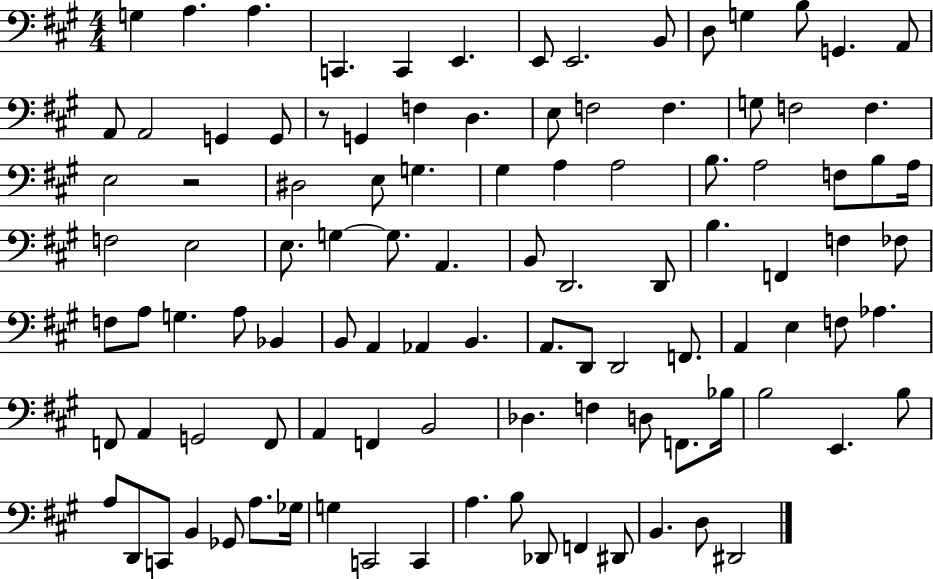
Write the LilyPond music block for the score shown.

{
  \clef bass
  \numericTimeSignature
  \time 4/4
  \key a \major
  g4 a4. a4. | c,4. c,4 e,4. | e,8 e,2. b,8 | d8 g4 b8 g,4. a,8 | \break a,8 a,2 g,4 g,8 | r8 g,4 f4 d4. | e8 f2 f4. | g8 f2 f4. | \break e2 r2 | dis2 e8 g4. | gis4 a4 a2 | b8. a2 f8 b8 a16 | \break f2 e2 | e8. g4~ g8. a,4. | b,8 d,2. d,8 | b4. f,4 f4 fes8 | \break f8 a8 g4. a8 bes,4 | b,8 a,4 aes,4 b,4. | a,8. d,8 d,2 f,8. | a,4 e4 f8 aes4. | \break f,8 a,4 g,2 f,8 | a,4 f,4 b,2 | des4. f4 d8 f,8. bes16 | b2 e,4. b8 | \break a8 d,8 c,8 b,4 ges,8 a8. ges16 | g4 c,2 c,4 | a4. b8 des,8 f,4 dis,8 | b,4. d8 dis,2 | \break \bar "|."
}